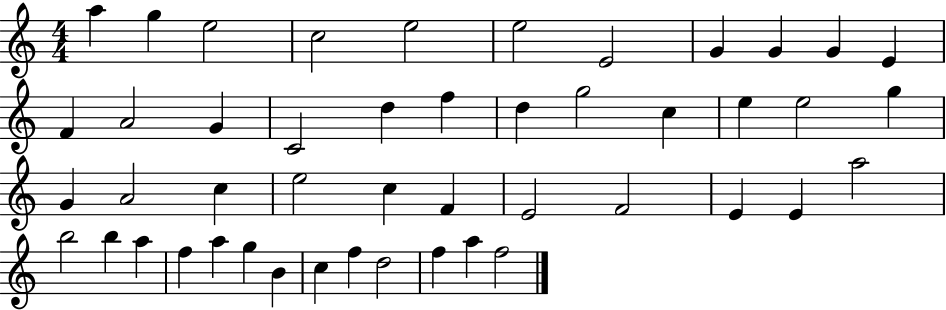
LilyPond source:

{
  \clef treble
  \numericTimeSignature
  \time 4/4
  \key c \major
  a''4 g''4 e''2 | c''2 e''2 | e''2 e'2 | g'4 g'4 g'4 e'4 | \break f'4 a'2 g'4 | c'2 d''4 f''4 | d''4 g''2 c''4 | e''4 e''2 g''4 | \break g'4 a'2 c''4 | e''2 c''4 f'4 | e'2 f'2 | e'4 e'4 a''2 | \break b''2 b''4 a''4 | f''4 a''4 g''4 b'4 | c''4 f''4 d''2 | f''4 a''4 f''2 | \break \bar "|."
}